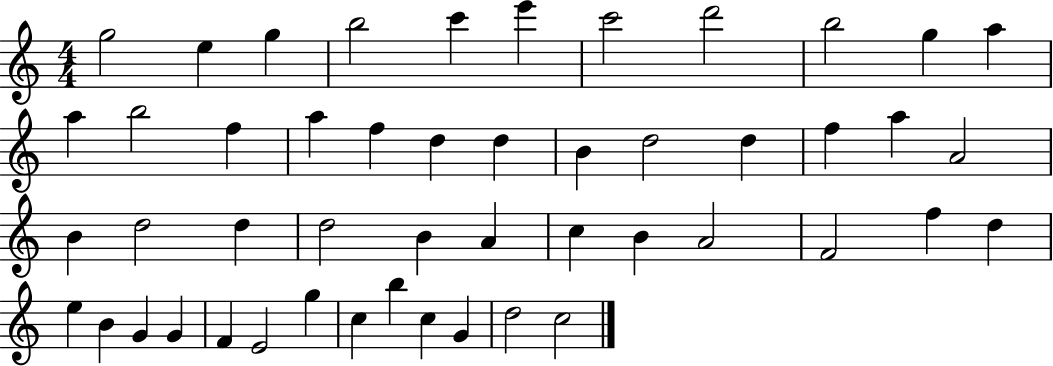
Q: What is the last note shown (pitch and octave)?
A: C5